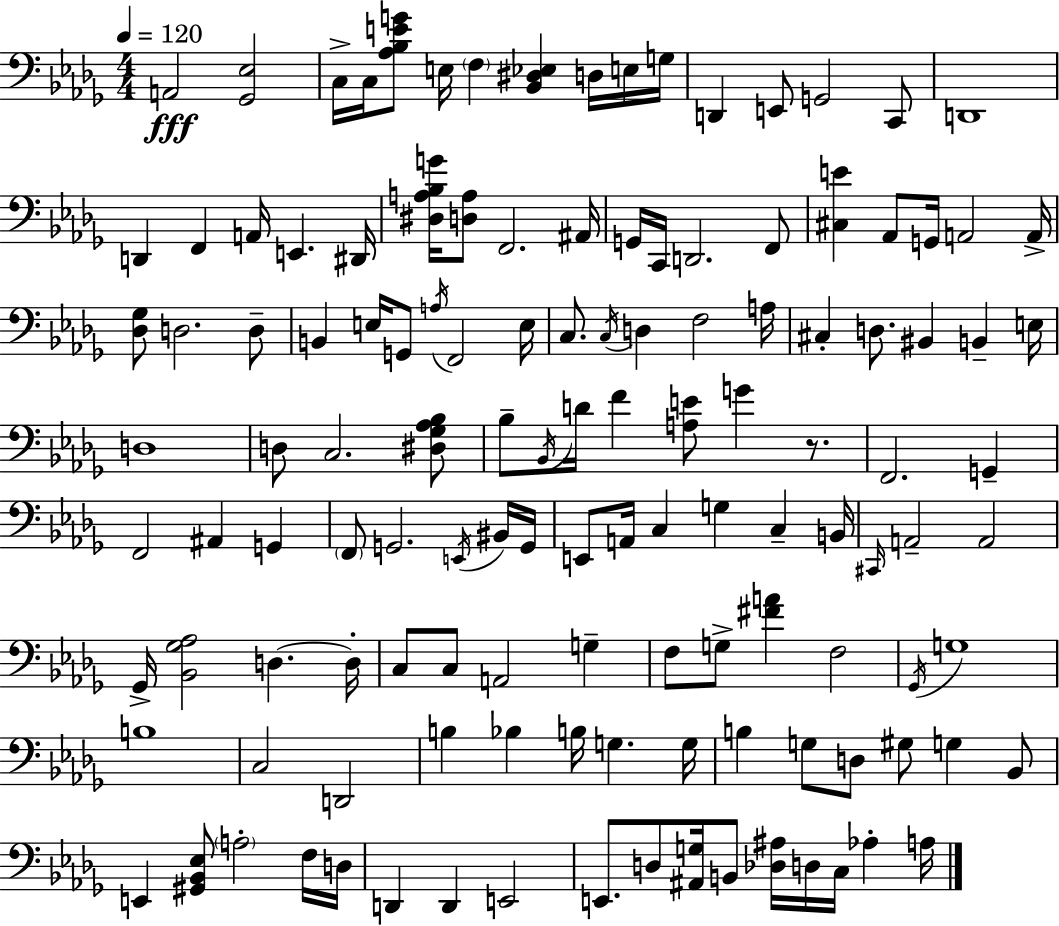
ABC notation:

X:1
T:
M:4/4
L:1/8
Q:1/4=120
K:Bbm clef=bass
!fff!=A,,4 [G,,E,]4 | !accent!C,/2 C,/2 [A,B,=E=G] =E,/2 F,2 [B,,^D,_E,]2 =D,/2 =E,/2 =G,/2 | =D,,2 =E,, =G,,4 C,, | =D,,8 |
=D,,2 F,,2 =A,,/2 =E,,3 ^D,,/2 | [^D,=A,B,=G]/2 [=D,=A,] F,,6 ^A,,/2 | =G,,/2 C,,/2 =D,,6 F,, | [^C,=E]2 A,, =G,,/2 =A,,4 !accent!=A,,/2 |
[D,G,] =D,6 !tenuto!=D, | =B,,2 =E,/2 =G,, {/=A,/2} F,,4 =E,/2 | C,3/2 {/C,/2} =D,2 F,4 =A,/2 | .^C,2 =D,3/2 ^B,,2 !tenuto!=B,,2 =E,/2 |
=D,8 | =D, C,6 [^D,G,A,B,] | !tenuto!B, {/B,,/2} =D/2 F2 [=A,=E] =G2 z3/2 | F,,6 !tenuto!=G,,2 |
F,,4 ^A,,2 =G,,2 | F,, =G,,6 {/=E,,/2} ^B,,/2 =G,,/2 | =E,, =A,,/2 C,2 =G,2 !tenuto!C,2 =B,,/2 | {^C,,/2} !tenuto!=A,,4 =A,,4 |
!accent!G,,/2 [B,,G,A,]4 =D,3- .=D,/2 | C, C, =A,,4 !tenuto!=G,2 | F, !accent!=G, [^F=A]2 =F,4 | {/G,,/2} =G,8 |
=B,8 | C,4 =D,,4 | =B,2 _B,2 =B,/2 =G,3 =G,/2 | =B,2 =G, =D, ^G, =G,2 _B,, |
=E,,2 [^G,,B,,_E,] .=A,4 F,/2 =D,/2 | =D,,2 =D,,2 =E,,4 | =E,,3/2 =D, [^A,,=G,]/2 =B,, [_D,^A,]/2 =D,/2 C,/2 ._A,2 =A,/2 |]